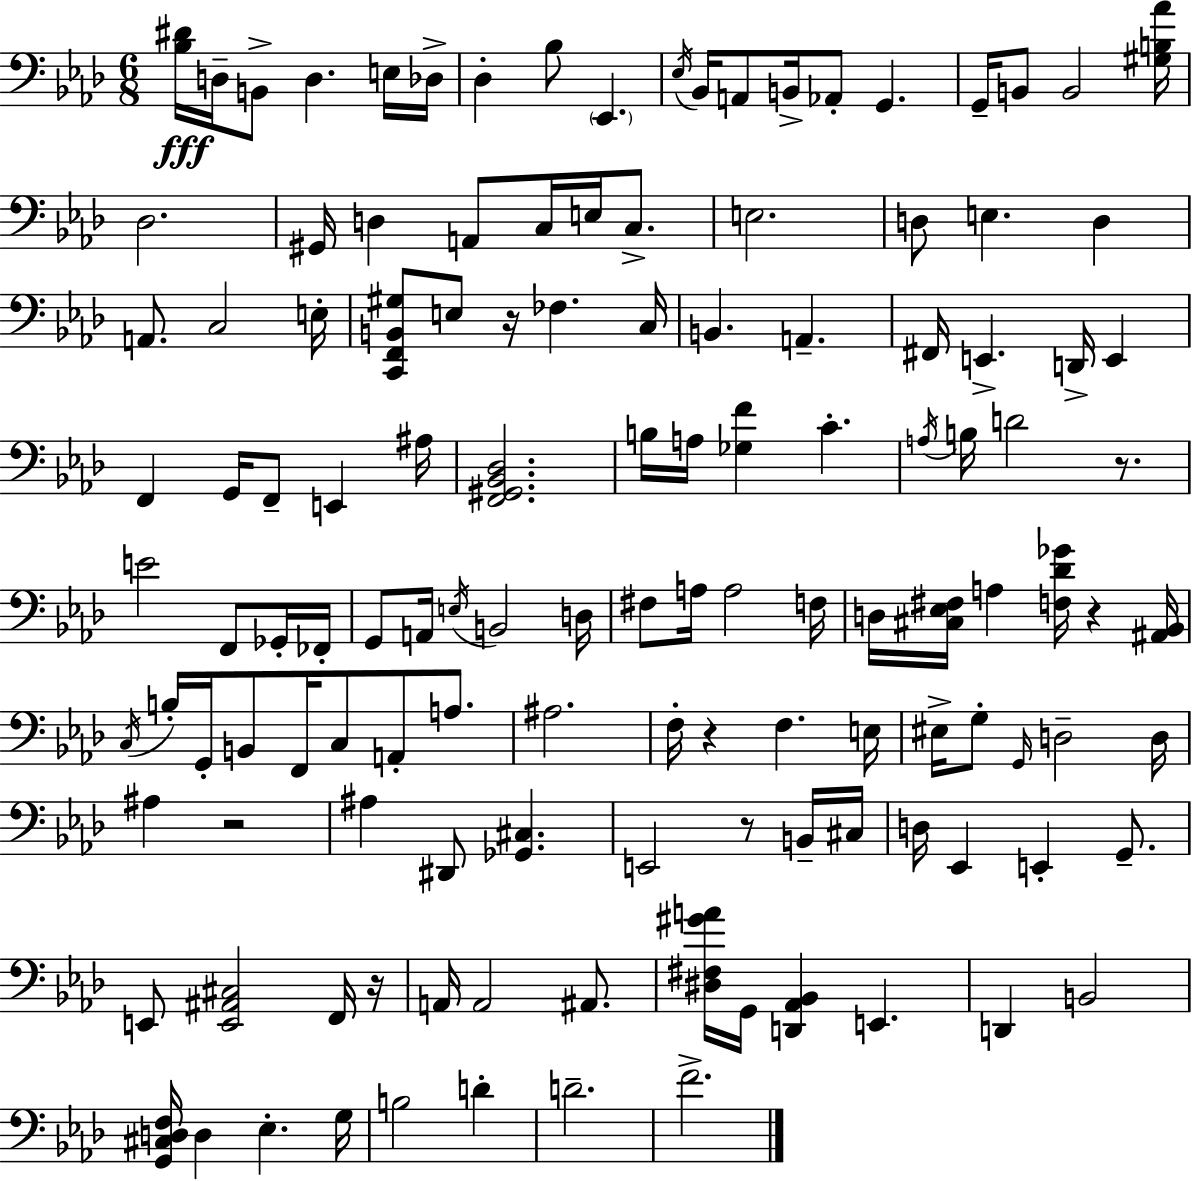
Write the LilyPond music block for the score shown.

{
  \clef bass
  \numericTimeSignature
  \time 6/8
  \key aes \major
  <bes dis'>16\fff d16-- b,8-> d4. e16 des16-> | des4-. bes8 \parenthesize ees,4. | \acciaccatura { ees16 } bes,16 a,8 b,16-> aes,8-. g,4. | g,16-- b,8 b,2 <gis b aes'>16 | \break des2. | gis,16 d4 a,8 c16 e16 c8.-> | e2. | d8 e4. d4 | \break a,8. c2 e16-. | <c, f, b, gis>8 e8 r16 fes4. c16 | b,4. a,4.-- | fis,16 e,4.-> d,16-> e,4 | \break f,4 g,16 f,8-- e,4 ais16 | <f, gis, bes, des>2. | b16 a16 <ges f'>4 c'4.-. | \acciaccatura { a16 } b16 d'2 r8. | \break e'2 f,8 ges,16-. fes,16-. | g,8 a,16 \acciaccatura { e16 } b,2 d16 | fis8 a16 a2 f16 | d16 <cis ees fis>16 a4 <f des' ges'>16 r4 <ais, bes,>16 | \break \acciaccatura { c16 } b16-. g,16-. b,8 f,16 c8 a,8-. a8. | ais2. | f16-. r4 f4. e16 | eis16-> g8-. \grace { g,16 } d2-- d16 | \break ais4 r2 | ais4 dis,8 <ges, cis>4. | e,2 r8 b,16-- cis16 | d16 ees,4 e,4-. g,8.-- | \break e,8 <e, ais, cis>2 f,16 r16 | a,16 a,2 ais,8. | <dis fis gis' a'>16 g,16 <d, aes, bes,>4 e,4. | d,4 b,2 | \break <g, cis d f>16 d4 ees4.-. g16 | b2 d'4-. | d'2.-- | f'2.-> | \break \bar "|."
}